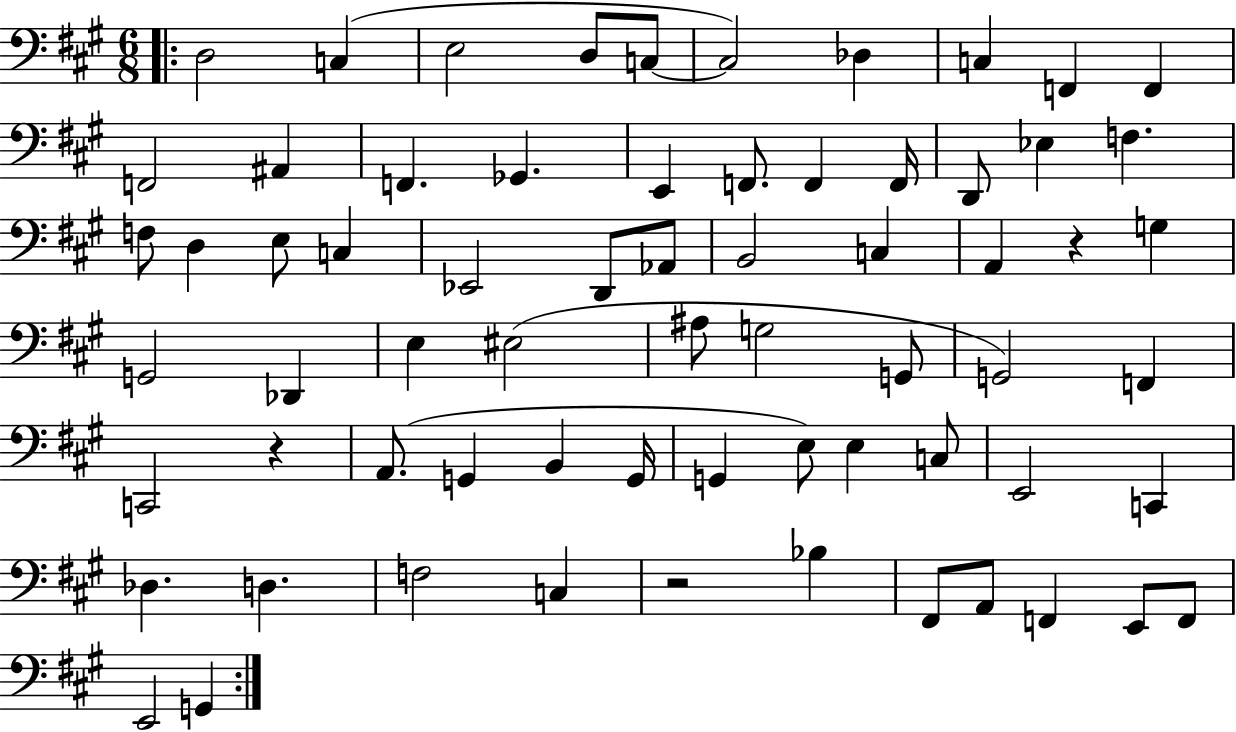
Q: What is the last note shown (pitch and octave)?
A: G2